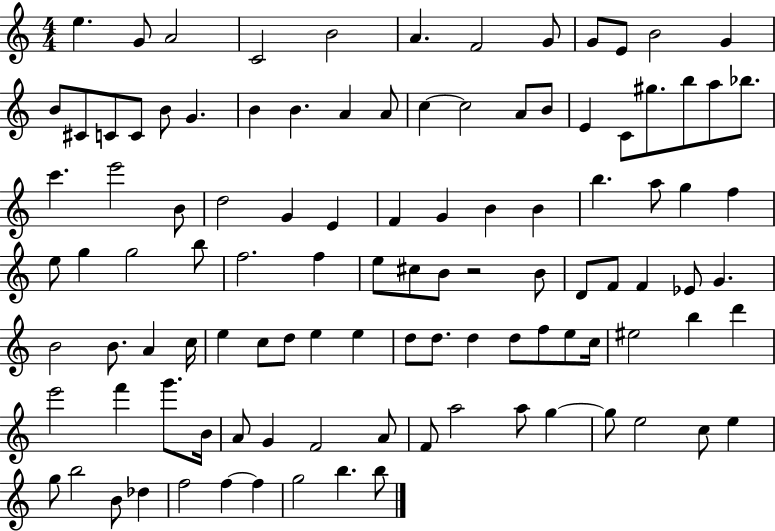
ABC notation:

X:1
T:
M:4/4
L:1/8
K:C
e3 G A4 | C4 B4 | A3 F4 G | G E B4 G2 |
B ^C =C =C B G3 | B2 B3 A2 A | c2- c4 A B | E2 C ^g3/2 b a _b3/2 |
c'3 e'4 B | d4 G2 E2 | F2 G2 B2 B2 | b3 a g2 f2 |
e g2 g4 b | f6 f2 | e ^c B z4 B | D F F2 _E G3 |
B4 B3/2 A2 c/2 | e2 c d e2 e2 | d d3/2 d2 d f e c/2 | ^e4 b2 d'2 |
e'4 f'2 g'3/2 B/2 | A G2 F4 A | F a4 a g2- | g e4 c e2 |
g b4 B _d2 | f4 f2- f2 | g4 b3 b |]